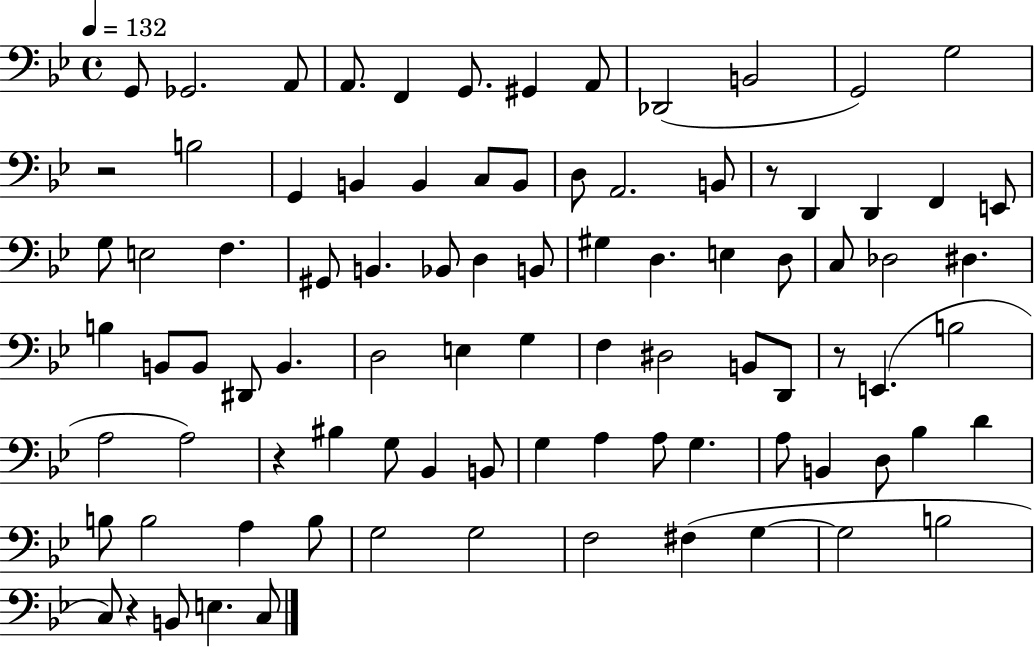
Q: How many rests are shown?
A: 5